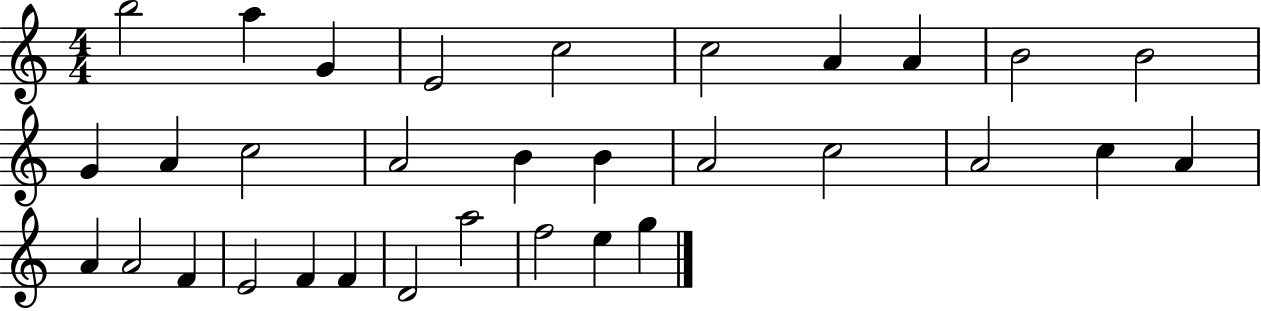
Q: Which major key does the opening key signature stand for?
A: C major